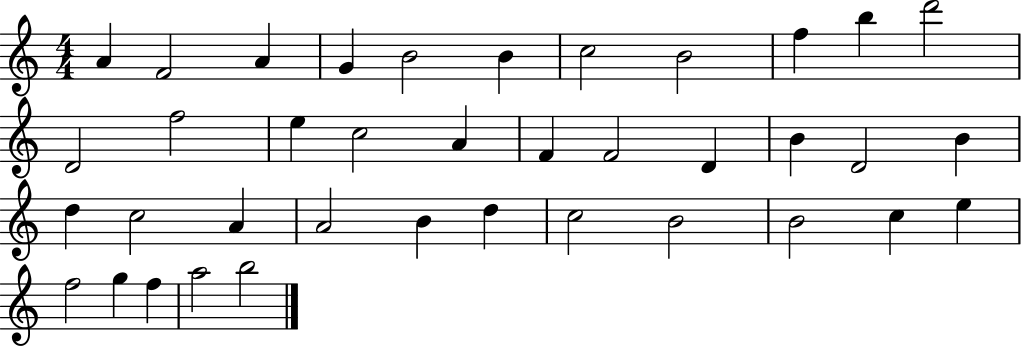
A4/q F4/h A4/q G4/q B4/h B4/q C5/h B4/h F5/q B5/q D6/h D4/h F5/h E5/q C5/h A4/q F4/q F4/h D4/q B4/q D4/h B4/q D5/q C5/h A4/q A4/h B4/q D5/q C5/h B4/h B4/h C5/q E5/q F5/h G5/q F5/q A5/h B5/h